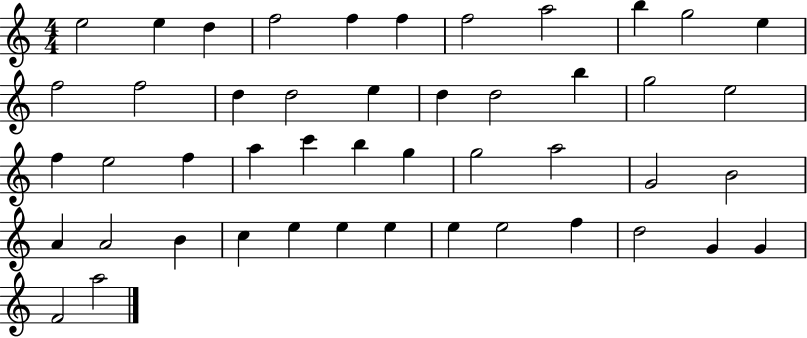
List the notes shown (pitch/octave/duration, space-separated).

E5/h E5/q D5/q F5/h F5/q F5/q F5/h A5/h B5/q G5/h E5/q F5/h F5/h D5/q D5/h E5/q D5/q D5/h B5/q G5/h E5/h F5/q E5/h F5/q A5/q C6/q B5/q G5/q G5/h A5/h G4/h B4/h A4/q A4/h B4/q C5/q E5/q E5/q E5/q E5/q E5/h F5/q D5/h G4/q G4/q F4/h A5/h